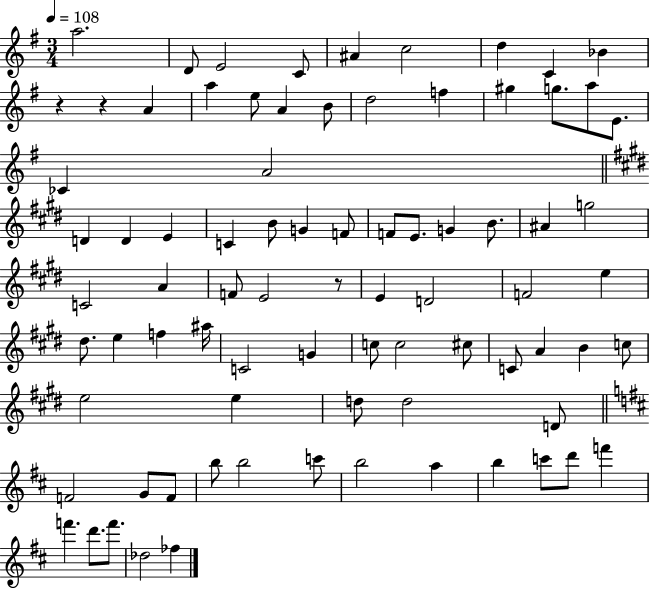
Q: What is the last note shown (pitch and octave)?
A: Fb5